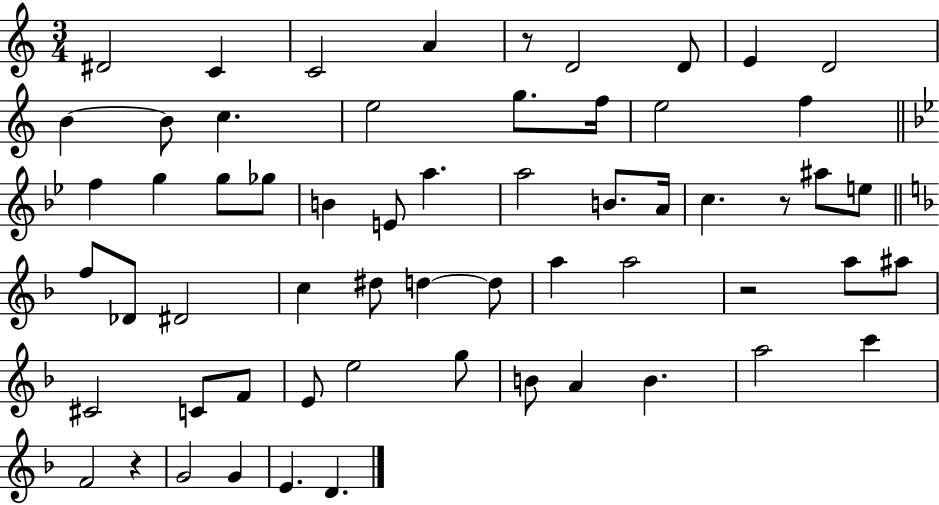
D#4/h C4/q C4/h A4/q R/e D4/h D4/e E4/q D4/h B4/q B4/e C5/q. E5/h G5/e. F5/s E5/h F5/q F5/q G5/q G5/e Gb5/e B4/q E4/e A5/q. A5/h B4/e. A4/s C5/q. R/e A#5/e E5/e F5/e Db4/e D#4/h C5/q D#5/e D5/q D5/e A5/q A5/h R/h A5/e A#5/e C#4/h C4/e F4/e E4/e E5/h G5/e B4/e A4/q B4/q. A5/h C6/q F4/h R/q G4/h G4/q E4/q. D4/q.